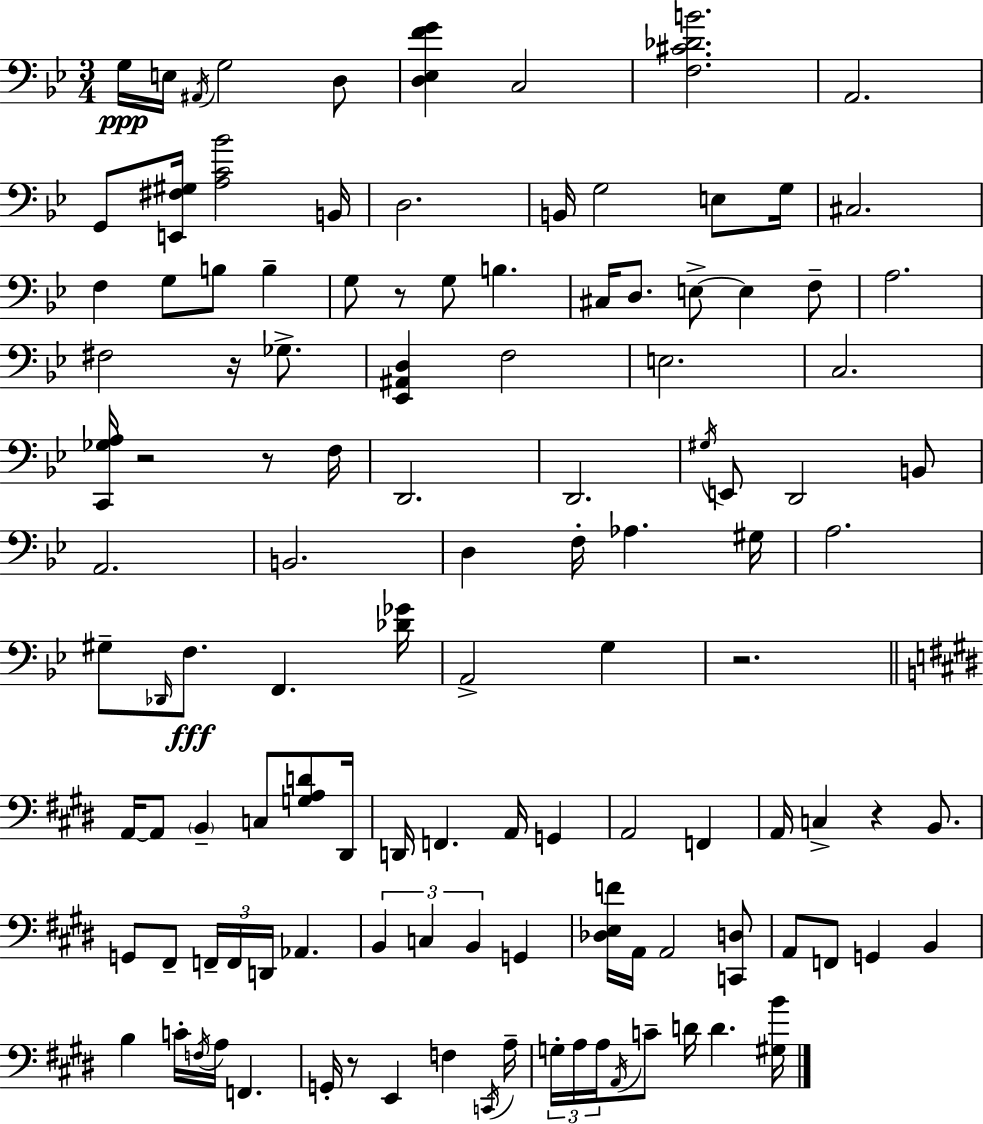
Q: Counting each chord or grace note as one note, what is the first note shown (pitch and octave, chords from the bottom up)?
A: G3